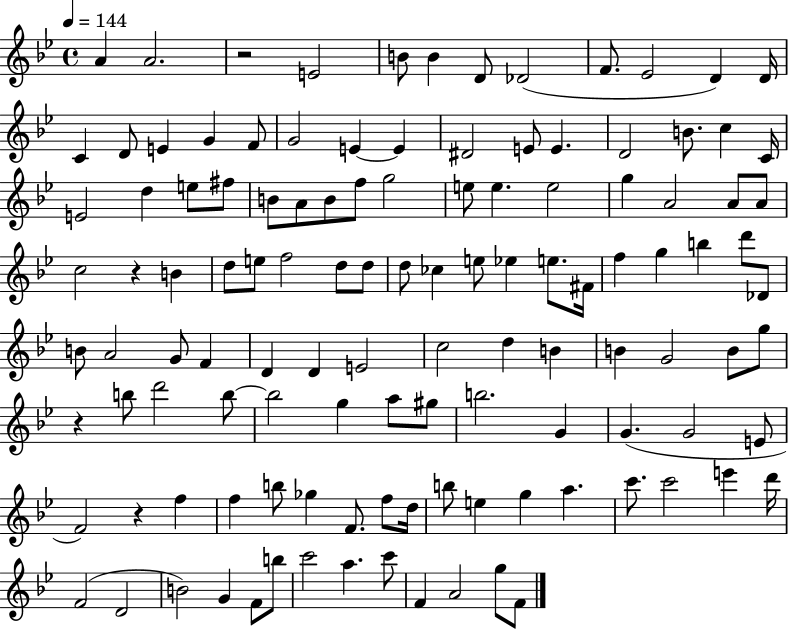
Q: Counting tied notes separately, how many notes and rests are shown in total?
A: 119